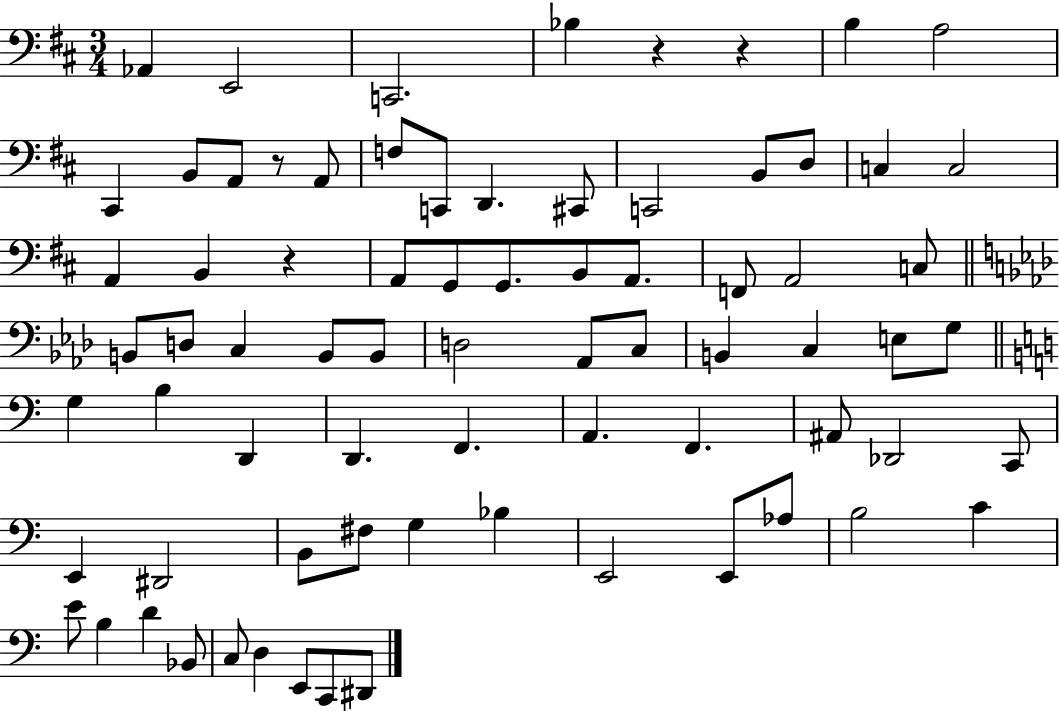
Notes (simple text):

Ab2/q E2/h C2/h. Bb3/q R/q R/q B3/q A3/h C#2/q B2/e A2/e R/e A2/e F3/e C2/e D2/q. C#2/e C2/h B2/e D3/e C3/q C3/h A2/q B2/q R/q A2/e G2/e G2/e. B2/e A2/e. F2/e A2/h C3/e B2/e D3/e C3/q B2/e B2/e D3/h Ab2/e C3/e B2/q C3/q E3/e G3/e G3/q B3/q D2/q D2/q. F2/q. A2/q. F2/q. A#2/e Db2/h C2/e E2/q D#2/h B2/e F#3/e G3/q Bb3/q E2/h E2/e Ab3/e B3/h C4/q E4/e B3/q D4/q Bb2/e C3/e D3/q E2/e C2/e D#2/e